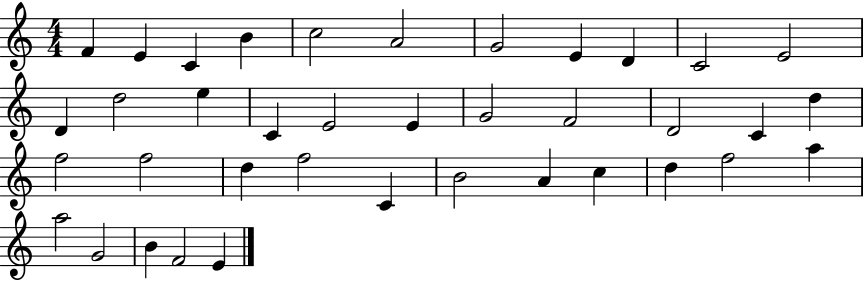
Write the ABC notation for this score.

X:1
T:
M:4/4
L:1/8
K:C
F2 E2 C2 B2 | c4 A4 | G4 E2 D2 | C4 E4 |
D2 d4 e2 | C2 E4 E2 | G4 F4 | D4 C2 d2 |
f4 f4 | d2 f4 C2 | B4 A2 c2 | d2 f4 a2 |
a4 G4 | B2 F4 E2 |]